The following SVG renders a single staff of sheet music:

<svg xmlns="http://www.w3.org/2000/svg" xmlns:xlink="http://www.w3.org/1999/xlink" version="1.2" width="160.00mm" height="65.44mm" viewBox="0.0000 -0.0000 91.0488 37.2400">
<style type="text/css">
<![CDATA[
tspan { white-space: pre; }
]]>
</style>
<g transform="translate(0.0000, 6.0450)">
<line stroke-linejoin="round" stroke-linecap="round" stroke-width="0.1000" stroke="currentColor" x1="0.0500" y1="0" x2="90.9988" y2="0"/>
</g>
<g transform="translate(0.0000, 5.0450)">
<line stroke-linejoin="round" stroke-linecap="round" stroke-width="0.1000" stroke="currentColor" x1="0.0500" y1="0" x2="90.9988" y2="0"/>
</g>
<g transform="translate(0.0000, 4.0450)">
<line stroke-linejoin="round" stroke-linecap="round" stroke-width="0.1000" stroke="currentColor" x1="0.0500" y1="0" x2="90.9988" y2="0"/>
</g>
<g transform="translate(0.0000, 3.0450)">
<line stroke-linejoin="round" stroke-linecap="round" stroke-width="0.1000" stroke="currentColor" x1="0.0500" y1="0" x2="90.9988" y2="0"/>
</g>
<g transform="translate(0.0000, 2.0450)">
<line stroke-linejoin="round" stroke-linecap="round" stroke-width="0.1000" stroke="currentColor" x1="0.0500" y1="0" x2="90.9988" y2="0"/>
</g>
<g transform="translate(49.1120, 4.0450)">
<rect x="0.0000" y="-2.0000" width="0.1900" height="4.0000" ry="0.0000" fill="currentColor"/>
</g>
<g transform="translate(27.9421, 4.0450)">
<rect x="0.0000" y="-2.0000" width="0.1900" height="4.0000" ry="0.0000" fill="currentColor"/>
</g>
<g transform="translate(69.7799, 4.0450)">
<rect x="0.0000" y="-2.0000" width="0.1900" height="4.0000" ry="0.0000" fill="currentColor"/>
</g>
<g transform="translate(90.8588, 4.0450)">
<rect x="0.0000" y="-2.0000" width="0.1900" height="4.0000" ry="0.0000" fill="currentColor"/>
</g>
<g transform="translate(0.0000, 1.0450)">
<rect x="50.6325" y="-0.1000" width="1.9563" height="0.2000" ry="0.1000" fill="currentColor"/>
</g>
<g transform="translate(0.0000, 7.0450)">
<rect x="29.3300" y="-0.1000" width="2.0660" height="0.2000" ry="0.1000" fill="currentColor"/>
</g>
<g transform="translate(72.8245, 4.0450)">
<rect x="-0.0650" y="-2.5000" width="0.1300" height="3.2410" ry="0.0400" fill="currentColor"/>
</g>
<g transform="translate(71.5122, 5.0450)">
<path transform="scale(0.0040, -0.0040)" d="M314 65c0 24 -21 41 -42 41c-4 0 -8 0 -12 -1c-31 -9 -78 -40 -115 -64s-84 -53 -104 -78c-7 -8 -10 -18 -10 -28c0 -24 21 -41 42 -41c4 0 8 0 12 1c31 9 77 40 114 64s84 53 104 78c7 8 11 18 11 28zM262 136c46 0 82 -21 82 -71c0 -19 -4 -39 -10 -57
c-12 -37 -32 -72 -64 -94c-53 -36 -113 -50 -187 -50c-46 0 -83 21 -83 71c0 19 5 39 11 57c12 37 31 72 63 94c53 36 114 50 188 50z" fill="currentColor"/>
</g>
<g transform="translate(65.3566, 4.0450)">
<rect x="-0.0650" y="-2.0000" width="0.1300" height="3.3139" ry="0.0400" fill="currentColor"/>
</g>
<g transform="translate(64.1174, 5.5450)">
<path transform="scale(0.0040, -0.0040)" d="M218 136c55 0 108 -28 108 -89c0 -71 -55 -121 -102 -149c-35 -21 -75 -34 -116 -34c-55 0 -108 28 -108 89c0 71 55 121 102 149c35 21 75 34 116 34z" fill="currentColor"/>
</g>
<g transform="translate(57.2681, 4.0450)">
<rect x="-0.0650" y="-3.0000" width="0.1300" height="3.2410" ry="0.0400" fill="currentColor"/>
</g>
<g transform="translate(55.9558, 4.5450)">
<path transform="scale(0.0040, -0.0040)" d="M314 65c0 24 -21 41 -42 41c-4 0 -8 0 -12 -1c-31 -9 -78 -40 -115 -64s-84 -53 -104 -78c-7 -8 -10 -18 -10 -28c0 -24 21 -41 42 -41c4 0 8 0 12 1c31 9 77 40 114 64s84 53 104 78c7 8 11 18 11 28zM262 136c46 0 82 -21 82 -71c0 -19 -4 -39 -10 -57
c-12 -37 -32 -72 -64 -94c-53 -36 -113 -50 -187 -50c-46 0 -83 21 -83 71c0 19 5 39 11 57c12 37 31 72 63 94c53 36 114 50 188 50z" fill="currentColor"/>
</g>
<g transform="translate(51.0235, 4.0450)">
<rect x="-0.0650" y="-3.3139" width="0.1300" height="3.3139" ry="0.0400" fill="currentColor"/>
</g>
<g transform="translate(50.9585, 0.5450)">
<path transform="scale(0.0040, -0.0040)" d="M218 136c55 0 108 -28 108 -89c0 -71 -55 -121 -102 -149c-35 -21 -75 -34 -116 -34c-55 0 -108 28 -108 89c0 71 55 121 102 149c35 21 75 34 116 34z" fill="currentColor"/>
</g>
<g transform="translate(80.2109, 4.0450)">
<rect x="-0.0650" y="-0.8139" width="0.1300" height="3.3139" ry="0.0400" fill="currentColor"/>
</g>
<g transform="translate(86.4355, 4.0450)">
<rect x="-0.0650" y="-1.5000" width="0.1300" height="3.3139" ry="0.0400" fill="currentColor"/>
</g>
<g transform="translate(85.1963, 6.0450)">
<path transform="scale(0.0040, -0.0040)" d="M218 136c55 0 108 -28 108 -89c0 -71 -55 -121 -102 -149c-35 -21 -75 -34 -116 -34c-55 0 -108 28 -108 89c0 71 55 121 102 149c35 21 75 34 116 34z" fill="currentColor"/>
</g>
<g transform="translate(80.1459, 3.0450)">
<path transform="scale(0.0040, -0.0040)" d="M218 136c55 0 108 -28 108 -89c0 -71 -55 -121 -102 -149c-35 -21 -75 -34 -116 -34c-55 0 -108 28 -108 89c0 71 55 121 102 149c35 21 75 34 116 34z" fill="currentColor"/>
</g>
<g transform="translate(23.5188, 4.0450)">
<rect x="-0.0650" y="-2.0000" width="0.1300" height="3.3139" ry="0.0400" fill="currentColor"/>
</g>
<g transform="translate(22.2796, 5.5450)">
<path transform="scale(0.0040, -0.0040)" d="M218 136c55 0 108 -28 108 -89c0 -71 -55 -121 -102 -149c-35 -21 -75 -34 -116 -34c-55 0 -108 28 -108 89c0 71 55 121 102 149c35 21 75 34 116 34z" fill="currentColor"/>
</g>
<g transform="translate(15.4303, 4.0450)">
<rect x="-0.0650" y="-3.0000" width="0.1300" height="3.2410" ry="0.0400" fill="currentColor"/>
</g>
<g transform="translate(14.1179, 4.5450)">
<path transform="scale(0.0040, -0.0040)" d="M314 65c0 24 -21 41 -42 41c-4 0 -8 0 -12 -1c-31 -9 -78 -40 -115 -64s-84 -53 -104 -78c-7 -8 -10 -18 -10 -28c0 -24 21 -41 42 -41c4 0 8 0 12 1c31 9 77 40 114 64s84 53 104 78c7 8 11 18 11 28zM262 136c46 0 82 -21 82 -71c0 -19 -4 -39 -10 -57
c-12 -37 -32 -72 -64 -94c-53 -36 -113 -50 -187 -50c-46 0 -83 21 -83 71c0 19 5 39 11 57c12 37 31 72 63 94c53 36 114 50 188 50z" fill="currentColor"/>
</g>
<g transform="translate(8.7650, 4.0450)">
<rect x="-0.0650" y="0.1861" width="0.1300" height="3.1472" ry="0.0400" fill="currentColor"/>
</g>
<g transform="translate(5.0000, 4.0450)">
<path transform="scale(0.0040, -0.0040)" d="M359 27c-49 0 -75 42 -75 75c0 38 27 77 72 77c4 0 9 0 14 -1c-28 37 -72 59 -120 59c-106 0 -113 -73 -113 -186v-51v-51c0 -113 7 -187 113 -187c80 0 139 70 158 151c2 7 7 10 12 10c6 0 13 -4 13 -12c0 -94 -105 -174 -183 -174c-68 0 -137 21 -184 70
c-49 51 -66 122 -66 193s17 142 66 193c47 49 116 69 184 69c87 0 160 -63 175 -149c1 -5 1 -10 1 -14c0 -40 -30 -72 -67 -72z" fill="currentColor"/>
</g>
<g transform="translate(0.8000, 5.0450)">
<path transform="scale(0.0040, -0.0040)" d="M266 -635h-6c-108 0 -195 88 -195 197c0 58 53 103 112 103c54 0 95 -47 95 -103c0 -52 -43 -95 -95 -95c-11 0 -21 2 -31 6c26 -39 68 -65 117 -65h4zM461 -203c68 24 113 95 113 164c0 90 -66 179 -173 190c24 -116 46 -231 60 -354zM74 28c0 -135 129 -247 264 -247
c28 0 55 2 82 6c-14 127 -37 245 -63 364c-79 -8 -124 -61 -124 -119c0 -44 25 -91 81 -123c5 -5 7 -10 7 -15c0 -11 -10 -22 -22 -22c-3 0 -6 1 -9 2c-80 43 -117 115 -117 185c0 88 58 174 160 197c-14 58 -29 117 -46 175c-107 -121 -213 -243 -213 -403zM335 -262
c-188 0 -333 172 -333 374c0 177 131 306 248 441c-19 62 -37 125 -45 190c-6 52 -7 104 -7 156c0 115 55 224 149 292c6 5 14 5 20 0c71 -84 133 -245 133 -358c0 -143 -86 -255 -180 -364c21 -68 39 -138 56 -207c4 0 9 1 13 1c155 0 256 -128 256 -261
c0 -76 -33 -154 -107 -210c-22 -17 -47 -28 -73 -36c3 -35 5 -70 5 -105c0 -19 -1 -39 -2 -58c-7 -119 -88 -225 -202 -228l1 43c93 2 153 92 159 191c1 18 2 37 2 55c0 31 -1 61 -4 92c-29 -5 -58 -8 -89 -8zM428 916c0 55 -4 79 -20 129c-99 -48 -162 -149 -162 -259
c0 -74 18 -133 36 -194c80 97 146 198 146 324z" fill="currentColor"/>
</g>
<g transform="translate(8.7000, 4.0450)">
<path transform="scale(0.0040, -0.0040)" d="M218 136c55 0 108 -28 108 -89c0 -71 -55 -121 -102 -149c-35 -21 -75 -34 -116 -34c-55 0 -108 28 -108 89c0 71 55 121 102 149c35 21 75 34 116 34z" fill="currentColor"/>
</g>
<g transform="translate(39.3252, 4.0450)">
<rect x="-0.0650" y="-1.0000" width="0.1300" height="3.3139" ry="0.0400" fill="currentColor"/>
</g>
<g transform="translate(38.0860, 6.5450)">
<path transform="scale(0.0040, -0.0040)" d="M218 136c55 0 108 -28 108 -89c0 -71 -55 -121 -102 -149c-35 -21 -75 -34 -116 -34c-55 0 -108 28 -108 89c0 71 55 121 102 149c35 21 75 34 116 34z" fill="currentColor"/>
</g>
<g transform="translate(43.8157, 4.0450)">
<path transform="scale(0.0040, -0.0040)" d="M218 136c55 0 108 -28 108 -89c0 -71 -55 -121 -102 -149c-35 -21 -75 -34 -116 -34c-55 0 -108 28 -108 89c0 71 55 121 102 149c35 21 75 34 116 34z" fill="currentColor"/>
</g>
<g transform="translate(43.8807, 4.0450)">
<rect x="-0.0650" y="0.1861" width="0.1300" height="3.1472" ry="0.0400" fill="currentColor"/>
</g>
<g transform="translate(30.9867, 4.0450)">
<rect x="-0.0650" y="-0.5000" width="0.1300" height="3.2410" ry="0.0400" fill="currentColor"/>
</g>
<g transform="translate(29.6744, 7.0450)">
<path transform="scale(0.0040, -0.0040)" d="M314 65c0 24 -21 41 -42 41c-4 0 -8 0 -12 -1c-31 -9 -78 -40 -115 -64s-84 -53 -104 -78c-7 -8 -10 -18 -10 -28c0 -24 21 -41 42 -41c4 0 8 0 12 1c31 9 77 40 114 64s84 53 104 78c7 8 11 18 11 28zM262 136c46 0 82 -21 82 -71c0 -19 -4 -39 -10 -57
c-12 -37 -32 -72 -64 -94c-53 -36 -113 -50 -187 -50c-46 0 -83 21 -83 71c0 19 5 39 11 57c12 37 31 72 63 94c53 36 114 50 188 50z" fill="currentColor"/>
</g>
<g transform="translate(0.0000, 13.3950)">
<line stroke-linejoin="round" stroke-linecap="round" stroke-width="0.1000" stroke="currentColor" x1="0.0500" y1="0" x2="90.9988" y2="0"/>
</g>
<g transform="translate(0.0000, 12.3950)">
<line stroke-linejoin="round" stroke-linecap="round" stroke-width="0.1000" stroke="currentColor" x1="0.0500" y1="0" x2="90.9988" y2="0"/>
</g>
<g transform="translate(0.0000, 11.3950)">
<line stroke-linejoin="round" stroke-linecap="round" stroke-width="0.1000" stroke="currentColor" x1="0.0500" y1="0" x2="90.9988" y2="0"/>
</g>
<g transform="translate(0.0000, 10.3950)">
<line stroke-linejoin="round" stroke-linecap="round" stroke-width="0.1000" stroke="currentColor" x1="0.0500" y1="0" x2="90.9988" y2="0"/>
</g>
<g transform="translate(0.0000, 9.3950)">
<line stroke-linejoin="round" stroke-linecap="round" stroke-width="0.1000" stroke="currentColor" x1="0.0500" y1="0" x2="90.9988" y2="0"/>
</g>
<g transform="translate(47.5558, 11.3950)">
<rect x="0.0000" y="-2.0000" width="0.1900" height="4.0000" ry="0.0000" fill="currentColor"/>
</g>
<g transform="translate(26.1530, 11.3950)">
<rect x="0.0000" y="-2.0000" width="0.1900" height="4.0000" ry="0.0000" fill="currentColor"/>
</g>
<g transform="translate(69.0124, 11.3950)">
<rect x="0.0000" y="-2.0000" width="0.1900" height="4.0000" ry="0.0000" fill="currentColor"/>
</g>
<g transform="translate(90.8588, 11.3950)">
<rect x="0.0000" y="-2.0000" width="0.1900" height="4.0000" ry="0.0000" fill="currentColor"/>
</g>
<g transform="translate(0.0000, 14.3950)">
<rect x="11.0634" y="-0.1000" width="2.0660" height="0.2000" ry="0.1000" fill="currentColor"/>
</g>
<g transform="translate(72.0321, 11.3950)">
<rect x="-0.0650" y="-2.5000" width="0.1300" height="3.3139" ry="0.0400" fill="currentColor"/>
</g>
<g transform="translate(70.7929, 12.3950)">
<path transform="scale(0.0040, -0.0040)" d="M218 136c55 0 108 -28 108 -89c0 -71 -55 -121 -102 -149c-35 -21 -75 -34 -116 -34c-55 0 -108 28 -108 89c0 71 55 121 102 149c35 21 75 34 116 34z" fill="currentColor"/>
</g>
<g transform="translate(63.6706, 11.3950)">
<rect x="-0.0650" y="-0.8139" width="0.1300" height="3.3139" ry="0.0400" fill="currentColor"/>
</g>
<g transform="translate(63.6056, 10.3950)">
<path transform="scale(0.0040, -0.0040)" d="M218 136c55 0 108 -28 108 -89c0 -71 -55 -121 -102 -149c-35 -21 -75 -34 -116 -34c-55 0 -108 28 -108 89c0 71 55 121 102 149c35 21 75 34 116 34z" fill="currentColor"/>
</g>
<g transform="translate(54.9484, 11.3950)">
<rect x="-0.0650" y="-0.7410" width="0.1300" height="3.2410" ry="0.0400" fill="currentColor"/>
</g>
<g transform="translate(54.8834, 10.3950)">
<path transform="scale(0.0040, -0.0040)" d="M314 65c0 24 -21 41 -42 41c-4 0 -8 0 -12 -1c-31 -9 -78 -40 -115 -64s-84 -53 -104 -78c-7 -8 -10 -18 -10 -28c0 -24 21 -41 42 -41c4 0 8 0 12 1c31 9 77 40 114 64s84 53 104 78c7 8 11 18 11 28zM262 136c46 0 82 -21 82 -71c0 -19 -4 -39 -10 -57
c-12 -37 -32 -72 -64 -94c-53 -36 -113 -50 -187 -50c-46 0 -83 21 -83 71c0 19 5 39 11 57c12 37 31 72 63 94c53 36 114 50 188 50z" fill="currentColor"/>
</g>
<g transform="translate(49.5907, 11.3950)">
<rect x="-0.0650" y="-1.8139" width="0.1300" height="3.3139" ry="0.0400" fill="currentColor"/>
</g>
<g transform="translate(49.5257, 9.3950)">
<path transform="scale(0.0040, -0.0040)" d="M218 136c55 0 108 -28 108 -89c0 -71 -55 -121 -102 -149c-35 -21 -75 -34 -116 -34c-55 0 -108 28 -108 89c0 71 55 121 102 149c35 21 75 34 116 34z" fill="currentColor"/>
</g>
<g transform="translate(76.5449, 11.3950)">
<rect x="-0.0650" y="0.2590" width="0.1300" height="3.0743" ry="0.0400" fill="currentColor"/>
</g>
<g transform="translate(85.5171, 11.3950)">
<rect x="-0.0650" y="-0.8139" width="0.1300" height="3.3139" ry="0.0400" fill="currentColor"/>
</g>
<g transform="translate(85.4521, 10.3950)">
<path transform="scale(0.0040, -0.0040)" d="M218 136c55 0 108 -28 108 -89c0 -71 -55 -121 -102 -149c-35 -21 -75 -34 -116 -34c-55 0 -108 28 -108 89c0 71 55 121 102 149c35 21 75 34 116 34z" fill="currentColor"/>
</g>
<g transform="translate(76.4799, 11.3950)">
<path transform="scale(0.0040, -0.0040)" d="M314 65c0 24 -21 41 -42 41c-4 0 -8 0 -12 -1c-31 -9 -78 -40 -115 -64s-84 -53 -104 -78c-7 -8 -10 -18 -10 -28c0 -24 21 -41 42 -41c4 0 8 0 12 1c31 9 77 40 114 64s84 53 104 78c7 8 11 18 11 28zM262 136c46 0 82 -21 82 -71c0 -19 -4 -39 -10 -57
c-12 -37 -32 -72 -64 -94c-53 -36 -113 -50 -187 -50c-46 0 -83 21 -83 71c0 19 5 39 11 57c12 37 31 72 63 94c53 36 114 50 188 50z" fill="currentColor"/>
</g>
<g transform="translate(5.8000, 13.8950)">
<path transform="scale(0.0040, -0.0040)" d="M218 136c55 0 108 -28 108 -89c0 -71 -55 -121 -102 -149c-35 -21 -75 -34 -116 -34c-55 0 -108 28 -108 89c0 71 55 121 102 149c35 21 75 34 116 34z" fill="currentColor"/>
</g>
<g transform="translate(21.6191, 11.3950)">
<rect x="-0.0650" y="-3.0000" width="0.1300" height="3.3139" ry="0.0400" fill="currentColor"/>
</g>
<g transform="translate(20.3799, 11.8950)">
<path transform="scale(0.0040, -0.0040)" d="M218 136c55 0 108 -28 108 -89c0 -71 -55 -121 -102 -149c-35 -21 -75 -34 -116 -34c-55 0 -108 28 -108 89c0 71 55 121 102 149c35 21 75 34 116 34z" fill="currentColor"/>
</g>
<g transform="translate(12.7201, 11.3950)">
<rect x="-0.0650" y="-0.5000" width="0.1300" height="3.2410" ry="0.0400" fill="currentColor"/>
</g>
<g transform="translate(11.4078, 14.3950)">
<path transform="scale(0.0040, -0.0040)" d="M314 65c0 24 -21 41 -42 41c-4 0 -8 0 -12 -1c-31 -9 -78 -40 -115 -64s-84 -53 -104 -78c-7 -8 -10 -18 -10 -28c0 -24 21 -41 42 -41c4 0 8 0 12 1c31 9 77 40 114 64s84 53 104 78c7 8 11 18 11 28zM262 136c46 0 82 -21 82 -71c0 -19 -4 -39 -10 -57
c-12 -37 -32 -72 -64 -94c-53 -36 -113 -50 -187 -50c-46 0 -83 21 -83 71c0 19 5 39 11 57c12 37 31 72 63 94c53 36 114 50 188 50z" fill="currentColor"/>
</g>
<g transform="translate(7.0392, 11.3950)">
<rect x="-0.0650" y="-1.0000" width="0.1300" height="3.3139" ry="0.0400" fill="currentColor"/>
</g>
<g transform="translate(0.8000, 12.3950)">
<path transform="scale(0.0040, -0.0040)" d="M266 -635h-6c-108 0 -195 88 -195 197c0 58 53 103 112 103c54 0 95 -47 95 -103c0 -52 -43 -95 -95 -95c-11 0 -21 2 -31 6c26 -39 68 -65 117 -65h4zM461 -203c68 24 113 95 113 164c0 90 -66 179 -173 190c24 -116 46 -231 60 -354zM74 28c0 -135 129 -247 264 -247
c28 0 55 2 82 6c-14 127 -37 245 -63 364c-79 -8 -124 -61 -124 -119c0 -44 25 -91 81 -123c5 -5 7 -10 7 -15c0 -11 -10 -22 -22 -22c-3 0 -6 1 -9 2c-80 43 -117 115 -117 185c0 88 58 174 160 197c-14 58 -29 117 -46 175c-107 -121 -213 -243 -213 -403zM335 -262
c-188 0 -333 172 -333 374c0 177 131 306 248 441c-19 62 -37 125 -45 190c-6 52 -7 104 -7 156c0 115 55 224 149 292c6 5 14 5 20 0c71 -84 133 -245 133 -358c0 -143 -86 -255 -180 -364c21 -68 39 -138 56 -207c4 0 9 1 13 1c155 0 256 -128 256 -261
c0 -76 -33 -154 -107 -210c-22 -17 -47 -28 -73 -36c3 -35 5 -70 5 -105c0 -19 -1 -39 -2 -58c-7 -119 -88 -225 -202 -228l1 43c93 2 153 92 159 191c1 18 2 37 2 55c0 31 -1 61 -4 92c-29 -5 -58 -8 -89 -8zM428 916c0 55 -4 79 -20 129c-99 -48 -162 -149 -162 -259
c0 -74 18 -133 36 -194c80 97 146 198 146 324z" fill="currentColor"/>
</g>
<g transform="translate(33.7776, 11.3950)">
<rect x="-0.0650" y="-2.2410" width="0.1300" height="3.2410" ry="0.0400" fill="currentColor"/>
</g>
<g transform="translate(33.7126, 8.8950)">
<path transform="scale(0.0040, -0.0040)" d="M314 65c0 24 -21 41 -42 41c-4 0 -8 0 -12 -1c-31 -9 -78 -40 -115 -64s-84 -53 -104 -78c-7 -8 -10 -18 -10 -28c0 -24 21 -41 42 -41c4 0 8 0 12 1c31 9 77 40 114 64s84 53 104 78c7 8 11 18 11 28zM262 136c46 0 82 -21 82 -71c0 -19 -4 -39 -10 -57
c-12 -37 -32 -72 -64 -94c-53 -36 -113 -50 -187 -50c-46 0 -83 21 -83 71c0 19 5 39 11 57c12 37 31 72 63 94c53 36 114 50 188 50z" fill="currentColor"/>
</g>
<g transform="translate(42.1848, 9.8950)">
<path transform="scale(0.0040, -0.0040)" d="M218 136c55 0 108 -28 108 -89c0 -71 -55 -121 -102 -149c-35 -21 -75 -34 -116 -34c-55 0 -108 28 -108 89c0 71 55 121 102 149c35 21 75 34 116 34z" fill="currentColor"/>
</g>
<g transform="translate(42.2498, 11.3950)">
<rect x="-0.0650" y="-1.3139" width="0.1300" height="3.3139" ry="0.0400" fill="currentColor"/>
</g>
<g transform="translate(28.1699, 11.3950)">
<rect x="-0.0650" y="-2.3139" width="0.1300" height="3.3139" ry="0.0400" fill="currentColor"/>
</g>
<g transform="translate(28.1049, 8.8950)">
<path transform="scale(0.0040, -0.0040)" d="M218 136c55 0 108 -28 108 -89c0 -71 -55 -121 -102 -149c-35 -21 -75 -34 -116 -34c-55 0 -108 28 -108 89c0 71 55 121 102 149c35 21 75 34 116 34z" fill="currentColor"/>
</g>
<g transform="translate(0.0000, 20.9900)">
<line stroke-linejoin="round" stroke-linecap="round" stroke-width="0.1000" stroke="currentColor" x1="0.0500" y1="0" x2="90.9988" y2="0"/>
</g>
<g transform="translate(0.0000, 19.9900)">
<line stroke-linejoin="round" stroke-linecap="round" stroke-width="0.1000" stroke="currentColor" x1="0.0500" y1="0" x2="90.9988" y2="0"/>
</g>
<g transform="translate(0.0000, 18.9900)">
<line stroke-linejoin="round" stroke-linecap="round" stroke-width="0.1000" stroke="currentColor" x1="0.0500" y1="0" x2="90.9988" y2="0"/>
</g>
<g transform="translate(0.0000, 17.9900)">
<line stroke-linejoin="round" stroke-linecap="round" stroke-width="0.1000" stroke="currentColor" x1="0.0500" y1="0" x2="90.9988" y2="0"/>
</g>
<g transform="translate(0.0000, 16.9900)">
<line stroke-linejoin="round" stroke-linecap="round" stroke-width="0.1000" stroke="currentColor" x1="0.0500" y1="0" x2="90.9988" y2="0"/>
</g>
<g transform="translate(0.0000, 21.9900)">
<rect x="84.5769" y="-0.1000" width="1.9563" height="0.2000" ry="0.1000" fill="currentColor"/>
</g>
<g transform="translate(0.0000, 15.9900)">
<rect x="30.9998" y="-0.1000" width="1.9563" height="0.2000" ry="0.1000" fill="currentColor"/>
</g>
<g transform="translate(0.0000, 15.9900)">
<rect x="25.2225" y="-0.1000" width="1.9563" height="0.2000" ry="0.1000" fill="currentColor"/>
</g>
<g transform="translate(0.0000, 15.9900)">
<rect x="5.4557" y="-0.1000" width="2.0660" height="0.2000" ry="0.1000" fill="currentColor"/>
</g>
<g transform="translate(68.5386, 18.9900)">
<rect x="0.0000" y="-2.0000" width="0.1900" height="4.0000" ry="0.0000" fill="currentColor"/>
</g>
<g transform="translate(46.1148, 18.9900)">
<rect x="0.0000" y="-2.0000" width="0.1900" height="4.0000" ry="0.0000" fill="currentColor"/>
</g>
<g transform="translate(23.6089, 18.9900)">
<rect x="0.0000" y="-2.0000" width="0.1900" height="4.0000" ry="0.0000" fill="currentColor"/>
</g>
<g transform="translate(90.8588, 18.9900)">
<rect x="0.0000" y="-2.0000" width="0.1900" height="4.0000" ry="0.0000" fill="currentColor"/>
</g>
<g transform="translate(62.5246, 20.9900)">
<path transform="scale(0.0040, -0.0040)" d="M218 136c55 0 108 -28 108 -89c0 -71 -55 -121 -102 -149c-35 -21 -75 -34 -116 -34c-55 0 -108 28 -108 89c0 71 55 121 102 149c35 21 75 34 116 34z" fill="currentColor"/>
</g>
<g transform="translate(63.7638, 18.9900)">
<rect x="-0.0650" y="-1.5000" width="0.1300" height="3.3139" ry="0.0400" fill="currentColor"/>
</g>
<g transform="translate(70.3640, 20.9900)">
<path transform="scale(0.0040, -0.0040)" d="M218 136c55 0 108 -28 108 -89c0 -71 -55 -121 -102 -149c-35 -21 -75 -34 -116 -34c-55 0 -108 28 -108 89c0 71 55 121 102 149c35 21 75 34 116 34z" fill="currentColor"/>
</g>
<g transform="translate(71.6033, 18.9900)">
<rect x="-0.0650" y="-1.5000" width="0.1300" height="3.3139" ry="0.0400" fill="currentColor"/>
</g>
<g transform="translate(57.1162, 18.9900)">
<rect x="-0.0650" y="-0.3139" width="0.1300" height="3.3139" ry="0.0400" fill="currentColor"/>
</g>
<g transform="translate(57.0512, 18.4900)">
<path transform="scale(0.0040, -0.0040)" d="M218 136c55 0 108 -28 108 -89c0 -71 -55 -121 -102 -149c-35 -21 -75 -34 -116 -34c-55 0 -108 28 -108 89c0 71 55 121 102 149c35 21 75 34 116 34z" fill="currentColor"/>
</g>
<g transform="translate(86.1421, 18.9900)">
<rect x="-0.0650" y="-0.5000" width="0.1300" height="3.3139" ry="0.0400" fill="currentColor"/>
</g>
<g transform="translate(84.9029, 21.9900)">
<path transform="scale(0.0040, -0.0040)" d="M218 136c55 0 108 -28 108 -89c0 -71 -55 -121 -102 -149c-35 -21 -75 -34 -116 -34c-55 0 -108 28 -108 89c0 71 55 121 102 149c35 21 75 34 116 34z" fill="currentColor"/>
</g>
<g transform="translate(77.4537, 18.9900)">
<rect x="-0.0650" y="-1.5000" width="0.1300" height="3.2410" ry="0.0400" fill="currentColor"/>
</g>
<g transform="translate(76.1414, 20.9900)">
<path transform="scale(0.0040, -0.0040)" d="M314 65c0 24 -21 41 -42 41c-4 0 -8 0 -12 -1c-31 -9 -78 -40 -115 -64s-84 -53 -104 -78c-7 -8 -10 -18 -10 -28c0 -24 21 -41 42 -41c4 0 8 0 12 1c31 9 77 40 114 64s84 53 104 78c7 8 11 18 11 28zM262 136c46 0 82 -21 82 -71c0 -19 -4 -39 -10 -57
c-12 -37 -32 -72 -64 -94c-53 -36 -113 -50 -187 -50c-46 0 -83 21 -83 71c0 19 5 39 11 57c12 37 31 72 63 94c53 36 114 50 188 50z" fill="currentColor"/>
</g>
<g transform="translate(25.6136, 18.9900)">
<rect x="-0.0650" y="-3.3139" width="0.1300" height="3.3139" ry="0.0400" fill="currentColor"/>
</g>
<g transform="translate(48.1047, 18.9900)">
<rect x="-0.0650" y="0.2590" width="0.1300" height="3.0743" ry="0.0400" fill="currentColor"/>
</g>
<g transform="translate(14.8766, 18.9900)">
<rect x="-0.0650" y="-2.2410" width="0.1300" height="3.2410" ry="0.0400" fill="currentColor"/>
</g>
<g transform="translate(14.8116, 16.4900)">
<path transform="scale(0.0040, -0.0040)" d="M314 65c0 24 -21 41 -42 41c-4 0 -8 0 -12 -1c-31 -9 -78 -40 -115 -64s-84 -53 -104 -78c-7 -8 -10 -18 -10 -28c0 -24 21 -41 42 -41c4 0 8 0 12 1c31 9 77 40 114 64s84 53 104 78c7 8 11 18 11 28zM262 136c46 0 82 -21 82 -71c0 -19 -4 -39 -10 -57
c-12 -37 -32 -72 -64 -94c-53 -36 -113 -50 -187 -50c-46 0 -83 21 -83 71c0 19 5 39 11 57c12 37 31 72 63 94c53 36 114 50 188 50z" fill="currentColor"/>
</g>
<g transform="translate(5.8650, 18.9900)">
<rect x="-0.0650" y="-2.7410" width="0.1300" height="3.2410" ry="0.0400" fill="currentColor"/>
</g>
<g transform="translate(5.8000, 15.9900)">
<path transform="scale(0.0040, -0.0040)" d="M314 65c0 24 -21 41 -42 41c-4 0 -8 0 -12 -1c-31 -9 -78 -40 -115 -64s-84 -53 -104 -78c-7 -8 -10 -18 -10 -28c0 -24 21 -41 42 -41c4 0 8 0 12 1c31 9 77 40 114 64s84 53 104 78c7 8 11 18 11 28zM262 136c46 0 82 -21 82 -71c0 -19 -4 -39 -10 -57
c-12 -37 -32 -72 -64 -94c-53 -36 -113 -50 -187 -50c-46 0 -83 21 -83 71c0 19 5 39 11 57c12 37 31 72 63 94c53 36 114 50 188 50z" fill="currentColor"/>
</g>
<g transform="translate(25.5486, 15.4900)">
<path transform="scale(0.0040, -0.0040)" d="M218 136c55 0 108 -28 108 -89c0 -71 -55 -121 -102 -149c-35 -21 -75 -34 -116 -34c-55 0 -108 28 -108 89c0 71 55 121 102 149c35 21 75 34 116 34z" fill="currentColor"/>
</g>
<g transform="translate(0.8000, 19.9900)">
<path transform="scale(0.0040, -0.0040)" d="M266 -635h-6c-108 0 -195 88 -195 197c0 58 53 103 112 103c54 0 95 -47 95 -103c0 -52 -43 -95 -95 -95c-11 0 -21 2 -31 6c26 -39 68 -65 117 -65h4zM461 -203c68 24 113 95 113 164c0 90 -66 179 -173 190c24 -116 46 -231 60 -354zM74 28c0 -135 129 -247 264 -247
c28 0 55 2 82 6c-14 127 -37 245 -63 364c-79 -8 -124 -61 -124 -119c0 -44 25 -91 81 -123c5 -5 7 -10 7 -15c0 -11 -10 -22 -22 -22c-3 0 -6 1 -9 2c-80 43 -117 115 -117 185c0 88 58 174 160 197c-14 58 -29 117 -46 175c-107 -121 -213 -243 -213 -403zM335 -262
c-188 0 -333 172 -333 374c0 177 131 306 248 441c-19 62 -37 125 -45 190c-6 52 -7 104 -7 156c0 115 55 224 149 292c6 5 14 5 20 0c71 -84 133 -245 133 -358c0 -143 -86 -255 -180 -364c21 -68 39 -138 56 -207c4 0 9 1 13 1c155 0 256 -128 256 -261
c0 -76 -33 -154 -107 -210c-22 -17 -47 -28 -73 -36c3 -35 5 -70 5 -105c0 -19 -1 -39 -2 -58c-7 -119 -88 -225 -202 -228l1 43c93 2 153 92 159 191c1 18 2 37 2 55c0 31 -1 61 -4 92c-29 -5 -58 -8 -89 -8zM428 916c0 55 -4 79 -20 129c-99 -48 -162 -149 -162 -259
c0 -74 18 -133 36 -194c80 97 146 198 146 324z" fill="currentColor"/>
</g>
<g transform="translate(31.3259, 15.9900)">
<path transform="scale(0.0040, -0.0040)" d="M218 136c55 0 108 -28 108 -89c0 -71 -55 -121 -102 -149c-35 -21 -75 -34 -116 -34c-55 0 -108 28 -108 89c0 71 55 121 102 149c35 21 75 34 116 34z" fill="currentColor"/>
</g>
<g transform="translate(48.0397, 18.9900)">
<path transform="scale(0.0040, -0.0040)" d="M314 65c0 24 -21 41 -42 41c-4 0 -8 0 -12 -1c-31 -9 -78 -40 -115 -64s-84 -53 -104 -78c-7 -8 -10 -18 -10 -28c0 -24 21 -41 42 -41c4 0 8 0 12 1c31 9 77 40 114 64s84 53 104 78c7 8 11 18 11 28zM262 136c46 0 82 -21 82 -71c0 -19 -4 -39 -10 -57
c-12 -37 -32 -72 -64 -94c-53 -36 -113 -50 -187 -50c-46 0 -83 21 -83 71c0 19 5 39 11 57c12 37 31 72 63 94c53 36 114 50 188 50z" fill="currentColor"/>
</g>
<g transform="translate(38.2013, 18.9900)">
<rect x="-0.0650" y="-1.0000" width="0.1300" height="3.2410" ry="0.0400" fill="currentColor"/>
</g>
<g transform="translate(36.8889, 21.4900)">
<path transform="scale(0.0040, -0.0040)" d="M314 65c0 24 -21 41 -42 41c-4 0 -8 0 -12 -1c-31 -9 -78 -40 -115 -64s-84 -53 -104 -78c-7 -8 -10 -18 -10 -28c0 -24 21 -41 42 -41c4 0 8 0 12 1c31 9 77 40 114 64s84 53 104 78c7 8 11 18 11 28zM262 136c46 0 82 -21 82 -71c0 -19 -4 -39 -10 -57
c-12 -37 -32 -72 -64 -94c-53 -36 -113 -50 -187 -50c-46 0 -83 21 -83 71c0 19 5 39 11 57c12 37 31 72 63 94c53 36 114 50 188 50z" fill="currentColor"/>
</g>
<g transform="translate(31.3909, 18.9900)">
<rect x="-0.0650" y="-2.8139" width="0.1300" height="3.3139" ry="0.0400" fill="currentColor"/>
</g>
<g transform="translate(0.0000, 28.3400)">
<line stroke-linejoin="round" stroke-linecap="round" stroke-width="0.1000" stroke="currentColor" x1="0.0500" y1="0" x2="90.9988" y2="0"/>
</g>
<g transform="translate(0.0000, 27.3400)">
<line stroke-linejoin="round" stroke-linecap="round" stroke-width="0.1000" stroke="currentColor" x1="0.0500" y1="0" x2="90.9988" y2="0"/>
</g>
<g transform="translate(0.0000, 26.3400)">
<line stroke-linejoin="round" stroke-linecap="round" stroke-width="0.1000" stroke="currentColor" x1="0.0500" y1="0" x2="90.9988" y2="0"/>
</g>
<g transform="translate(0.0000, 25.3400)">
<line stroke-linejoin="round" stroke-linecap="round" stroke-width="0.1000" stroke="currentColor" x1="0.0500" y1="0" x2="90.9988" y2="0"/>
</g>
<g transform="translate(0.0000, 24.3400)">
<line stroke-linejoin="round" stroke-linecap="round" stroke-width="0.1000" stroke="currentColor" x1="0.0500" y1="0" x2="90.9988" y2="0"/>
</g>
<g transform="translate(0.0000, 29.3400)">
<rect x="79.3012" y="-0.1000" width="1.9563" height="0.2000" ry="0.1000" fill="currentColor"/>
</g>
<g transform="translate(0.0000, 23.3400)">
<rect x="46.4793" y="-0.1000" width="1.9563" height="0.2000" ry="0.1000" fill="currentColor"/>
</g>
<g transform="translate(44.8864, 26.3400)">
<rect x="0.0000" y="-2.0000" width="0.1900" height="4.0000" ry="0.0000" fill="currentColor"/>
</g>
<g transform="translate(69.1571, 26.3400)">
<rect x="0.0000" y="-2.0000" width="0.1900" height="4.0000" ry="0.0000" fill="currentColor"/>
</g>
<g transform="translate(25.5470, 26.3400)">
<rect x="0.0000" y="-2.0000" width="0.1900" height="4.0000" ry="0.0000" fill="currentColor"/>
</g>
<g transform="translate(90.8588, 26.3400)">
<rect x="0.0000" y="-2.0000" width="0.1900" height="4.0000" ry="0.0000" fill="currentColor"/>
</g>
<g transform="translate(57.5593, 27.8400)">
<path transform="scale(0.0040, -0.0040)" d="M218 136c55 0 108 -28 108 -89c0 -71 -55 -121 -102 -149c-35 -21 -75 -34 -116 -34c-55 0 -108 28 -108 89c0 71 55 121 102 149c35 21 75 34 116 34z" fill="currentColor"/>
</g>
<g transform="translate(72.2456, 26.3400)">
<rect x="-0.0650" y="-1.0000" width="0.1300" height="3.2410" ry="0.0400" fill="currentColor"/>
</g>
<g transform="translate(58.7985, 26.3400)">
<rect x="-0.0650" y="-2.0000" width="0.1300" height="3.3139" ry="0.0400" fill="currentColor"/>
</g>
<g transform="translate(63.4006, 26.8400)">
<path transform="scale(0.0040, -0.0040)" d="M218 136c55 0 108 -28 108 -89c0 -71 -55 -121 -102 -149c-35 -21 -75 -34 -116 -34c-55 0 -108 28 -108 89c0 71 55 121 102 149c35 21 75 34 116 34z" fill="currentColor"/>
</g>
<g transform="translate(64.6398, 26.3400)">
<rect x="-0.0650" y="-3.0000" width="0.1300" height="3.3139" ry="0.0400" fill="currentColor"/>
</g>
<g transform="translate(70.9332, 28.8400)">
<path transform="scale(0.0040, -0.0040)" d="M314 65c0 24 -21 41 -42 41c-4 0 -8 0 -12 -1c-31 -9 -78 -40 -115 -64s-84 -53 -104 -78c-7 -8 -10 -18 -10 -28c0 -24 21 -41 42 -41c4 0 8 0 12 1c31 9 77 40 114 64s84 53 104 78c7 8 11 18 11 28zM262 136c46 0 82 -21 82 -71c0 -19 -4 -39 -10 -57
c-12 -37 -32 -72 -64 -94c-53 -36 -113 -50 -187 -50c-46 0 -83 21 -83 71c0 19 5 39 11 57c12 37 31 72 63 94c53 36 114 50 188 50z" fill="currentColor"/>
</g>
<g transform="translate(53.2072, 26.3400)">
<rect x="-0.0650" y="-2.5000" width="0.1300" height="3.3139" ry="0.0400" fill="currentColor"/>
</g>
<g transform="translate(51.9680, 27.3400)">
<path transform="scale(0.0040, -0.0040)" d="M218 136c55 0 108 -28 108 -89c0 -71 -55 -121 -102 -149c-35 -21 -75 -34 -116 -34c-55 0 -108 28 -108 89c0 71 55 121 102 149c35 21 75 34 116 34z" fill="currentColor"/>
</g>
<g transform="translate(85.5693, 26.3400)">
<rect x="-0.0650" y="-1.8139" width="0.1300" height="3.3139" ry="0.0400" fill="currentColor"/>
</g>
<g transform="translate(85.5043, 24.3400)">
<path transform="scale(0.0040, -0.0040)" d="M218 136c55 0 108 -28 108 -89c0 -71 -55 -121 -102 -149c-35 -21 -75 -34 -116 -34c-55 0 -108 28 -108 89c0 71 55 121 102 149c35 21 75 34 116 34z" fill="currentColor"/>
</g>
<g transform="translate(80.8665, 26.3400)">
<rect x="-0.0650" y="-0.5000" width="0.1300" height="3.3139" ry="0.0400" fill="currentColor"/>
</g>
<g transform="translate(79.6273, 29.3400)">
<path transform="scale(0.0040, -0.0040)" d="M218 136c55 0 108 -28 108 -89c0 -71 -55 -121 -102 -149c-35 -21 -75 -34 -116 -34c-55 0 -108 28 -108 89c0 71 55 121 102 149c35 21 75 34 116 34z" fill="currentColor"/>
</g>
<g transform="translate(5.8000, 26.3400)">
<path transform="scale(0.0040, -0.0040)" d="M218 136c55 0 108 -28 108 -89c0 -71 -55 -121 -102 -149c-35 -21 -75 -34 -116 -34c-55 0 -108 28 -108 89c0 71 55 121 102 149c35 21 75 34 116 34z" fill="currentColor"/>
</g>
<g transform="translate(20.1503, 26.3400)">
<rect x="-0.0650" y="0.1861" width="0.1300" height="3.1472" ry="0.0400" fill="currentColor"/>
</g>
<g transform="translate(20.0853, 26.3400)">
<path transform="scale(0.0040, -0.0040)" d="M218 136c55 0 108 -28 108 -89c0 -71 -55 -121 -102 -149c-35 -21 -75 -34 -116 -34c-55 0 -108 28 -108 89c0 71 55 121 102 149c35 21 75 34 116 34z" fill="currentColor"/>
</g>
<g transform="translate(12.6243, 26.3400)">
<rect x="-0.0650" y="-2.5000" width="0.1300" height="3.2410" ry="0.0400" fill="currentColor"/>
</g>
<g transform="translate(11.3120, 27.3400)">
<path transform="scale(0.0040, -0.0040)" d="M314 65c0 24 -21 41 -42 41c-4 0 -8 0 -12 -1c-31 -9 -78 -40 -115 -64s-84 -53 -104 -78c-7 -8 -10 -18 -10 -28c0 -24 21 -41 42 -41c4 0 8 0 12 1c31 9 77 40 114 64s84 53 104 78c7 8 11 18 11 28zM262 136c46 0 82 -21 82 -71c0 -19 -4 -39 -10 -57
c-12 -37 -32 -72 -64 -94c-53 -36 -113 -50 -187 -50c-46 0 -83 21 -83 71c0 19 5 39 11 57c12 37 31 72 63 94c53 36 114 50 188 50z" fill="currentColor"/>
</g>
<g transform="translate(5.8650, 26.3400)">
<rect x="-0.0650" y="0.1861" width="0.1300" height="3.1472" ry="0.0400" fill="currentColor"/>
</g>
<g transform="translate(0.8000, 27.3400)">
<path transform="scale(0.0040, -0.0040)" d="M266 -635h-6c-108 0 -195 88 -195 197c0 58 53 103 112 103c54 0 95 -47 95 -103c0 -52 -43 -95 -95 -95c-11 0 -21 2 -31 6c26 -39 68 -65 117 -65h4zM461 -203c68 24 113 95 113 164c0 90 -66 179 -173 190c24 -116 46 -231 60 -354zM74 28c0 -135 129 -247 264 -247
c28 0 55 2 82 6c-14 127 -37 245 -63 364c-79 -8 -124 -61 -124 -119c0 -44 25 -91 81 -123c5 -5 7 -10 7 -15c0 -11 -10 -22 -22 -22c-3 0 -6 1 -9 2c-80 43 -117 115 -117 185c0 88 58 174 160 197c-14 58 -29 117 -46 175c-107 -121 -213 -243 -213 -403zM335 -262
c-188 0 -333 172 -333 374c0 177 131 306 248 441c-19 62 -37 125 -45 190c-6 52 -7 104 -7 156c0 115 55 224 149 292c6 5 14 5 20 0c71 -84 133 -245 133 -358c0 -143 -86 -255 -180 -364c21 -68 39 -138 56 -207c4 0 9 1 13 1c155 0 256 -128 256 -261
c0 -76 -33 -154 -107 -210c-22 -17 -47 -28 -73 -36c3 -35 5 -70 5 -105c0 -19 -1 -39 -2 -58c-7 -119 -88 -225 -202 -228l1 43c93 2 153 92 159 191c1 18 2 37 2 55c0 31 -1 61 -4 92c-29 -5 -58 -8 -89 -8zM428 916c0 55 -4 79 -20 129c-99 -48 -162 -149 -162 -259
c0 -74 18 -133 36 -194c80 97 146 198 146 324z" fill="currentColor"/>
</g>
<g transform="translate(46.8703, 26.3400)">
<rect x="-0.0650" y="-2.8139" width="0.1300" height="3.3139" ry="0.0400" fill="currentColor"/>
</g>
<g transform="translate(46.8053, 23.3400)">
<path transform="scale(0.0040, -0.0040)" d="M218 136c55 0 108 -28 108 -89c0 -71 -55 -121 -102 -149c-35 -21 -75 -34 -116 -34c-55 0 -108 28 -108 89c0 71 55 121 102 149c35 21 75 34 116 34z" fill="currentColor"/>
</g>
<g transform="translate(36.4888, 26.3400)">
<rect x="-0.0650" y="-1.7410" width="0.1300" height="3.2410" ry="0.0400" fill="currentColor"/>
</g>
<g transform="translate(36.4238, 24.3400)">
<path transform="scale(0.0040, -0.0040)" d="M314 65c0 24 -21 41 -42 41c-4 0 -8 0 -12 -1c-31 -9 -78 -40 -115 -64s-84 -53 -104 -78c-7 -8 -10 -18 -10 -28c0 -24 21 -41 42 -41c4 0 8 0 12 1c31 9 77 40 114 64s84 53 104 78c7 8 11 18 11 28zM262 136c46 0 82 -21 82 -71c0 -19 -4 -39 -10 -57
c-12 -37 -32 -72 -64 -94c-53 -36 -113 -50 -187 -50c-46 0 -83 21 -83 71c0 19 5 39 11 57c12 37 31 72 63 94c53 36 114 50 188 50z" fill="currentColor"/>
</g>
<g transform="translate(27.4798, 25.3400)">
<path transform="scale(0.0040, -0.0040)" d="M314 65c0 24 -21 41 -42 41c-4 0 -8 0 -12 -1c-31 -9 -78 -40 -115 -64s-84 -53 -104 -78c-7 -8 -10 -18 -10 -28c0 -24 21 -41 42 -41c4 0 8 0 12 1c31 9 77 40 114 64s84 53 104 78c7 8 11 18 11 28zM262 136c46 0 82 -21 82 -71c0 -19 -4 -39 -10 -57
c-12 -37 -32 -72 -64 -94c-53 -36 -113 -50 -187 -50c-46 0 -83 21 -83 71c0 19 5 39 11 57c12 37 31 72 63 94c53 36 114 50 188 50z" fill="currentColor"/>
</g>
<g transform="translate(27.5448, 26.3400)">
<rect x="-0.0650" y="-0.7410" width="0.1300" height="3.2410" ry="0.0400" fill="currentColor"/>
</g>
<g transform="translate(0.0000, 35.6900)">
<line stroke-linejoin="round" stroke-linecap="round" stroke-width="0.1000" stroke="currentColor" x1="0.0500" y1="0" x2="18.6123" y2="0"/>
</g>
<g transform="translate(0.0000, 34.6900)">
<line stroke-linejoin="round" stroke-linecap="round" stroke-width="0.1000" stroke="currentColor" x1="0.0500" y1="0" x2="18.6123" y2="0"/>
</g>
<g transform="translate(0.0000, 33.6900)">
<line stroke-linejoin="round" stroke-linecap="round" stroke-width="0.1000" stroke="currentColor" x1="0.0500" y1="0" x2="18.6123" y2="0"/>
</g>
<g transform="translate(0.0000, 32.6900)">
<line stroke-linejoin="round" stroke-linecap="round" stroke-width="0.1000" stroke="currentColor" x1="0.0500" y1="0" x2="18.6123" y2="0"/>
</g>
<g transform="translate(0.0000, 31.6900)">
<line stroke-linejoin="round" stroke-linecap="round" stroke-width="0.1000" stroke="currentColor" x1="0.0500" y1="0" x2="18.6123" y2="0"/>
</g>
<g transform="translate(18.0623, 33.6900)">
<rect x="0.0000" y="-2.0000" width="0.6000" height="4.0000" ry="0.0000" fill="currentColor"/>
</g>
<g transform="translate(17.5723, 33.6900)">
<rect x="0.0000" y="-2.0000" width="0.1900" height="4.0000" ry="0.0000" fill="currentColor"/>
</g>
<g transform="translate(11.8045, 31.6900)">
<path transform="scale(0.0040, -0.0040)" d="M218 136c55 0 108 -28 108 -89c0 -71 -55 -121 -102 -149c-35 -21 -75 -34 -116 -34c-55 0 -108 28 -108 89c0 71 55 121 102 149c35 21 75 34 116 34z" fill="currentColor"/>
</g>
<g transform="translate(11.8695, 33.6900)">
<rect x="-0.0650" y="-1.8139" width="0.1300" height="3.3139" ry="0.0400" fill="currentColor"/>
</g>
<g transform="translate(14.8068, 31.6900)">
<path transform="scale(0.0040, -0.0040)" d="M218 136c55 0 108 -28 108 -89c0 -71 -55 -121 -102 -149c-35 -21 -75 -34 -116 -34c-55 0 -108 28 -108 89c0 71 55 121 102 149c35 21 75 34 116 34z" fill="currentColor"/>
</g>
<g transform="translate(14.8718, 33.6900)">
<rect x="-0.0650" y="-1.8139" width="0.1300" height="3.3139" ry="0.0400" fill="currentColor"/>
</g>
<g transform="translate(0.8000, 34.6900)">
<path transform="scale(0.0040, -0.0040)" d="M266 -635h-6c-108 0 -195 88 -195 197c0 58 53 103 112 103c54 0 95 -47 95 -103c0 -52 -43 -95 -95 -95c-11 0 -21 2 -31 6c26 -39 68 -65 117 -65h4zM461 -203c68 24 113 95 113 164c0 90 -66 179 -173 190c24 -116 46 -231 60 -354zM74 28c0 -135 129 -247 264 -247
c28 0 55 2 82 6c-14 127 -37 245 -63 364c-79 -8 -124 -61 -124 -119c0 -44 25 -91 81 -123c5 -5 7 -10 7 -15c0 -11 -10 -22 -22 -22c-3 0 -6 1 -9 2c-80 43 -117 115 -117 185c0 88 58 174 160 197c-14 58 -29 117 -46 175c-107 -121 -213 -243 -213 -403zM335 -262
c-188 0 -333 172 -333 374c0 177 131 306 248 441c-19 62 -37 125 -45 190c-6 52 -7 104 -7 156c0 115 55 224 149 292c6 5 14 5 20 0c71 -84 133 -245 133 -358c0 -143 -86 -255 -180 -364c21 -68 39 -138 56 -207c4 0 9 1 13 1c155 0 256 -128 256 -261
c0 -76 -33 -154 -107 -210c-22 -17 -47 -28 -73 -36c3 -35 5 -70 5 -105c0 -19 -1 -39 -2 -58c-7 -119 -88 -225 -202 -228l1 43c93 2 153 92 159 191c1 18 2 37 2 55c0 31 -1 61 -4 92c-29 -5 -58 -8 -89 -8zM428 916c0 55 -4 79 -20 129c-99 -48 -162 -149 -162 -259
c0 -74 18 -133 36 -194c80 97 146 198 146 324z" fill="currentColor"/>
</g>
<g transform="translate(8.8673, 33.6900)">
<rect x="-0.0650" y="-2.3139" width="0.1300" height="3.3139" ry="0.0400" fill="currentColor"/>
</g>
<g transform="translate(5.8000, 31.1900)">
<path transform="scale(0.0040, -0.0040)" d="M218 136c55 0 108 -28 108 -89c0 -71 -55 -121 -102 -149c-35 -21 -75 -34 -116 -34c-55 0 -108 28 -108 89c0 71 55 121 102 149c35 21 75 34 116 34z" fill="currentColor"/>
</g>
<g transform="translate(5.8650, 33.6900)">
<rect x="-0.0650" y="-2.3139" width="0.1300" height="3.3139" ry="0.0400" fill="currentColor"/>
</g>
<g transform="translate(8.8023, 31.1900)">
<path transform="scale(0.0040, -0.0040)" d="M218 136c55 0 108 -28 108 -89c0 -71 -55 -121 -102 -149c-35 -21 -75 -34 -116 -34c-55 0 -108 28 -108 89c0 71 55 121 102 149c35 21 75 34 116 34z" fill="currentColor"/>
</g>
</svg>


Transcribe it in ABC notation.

X:1
T:
M:C
L:1/8
K:C
B2 A4 F2 | C4 D2 B2 | b2 A4 F2 | G4 d2 E2 |
D2 C4 A2 | g2 g4 e2 | f2 d4 d2 | G2 B4 d2 |
a4 g4 | b2 a2 D4 | B4 c2 E2 | E2 E4 C2 |
B2 G4 B2 | d4 f4 | a2 G2 F2 A2 | D4 C2 f2 |
g2 g2 f2 f2 |]